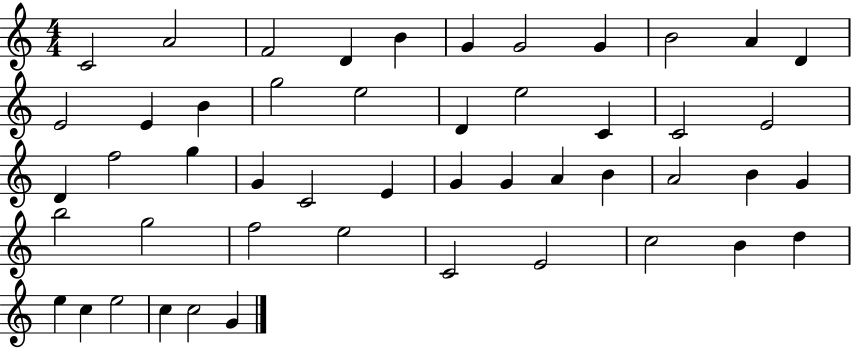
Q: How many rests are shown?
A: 0